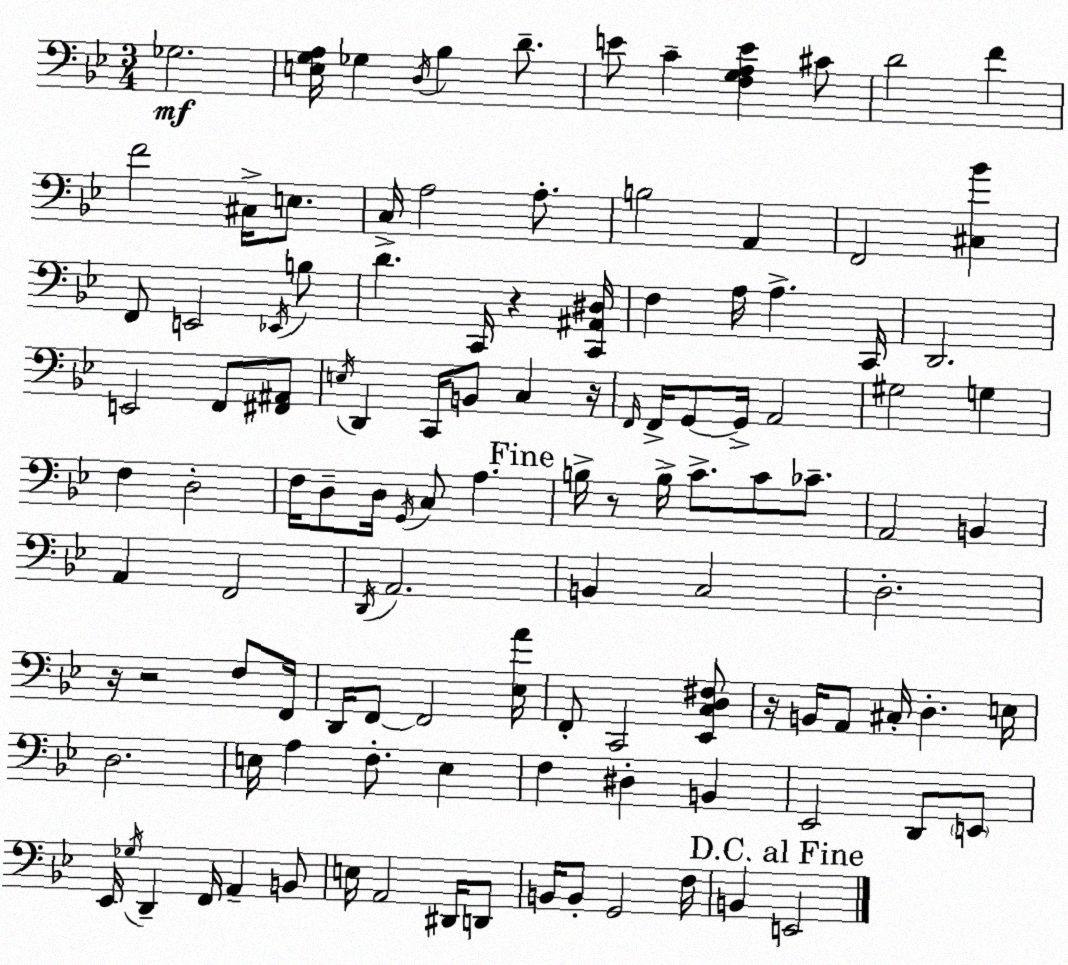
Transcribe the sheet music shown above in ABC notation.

X:1
T:
M:3/4
L:1/8
K:Gm clef=bass
!mf!_G,6 | [=E,G,A,]/2 _G,2 {/D,/2} B,2 !tenuto!D3/2 | =E !tenuto!C2 [F,G,A,=E]2 ^C | D4 F2 |
F4 !accent!^C,/2 =E,3/2 | !accent!C,/2 A,4 .A,3/2 | =B,4 A,,2 | F,,4 [^C,B]2 |
F,, =E,,4 {/_E,,/2} =B, | D3 C,,/2 z2 [C,,^A,,^D,]/2 | F,2 A,/2 !accent!A,3 C,,/2 | D,,6 |
=E,,4 F,, [^F,,^A,,] | {/=E,/2} D,,2 C,,/2 =B,, C,2 z/2 | {F,,/2} !accent!F,,/2 G,,- !accent!G,,/2 A,,4 | ^G,4 =G,2 |
F,2 .D,4 | F,/2 !tenuto!D, D,/2 {/G,,/2} C, A,3 "^Fine"| !accent!=B,/2 z !accent!=B,/2 !accent!C3/2 C !tenuto!_C3/2 | A,,4 =B,,2 |
A,,2 F,,4 | {/D,,/2} A,,6 | =B,,2 C,4 | .D,6 |
z/2 z4 F, F,,/2 | D,,/2 F,,- F,,4 [E,A]/2 | .F,, C,,4 [E,,C,D,^F,] | z/2 =B,,/2 A,, .^C,/2 .D,3 =E,/2 |
D,6 | =E,/2 A,2 .F,3/2 =E,2 | F,2 .^D,2 =B,,2 | E,,4 D,, =E,, |
E,,/2 {/_G,/2} !tenuto!D,,2 F,,/2 !tenuto!A,,2 =B,, | =E,/2 A,,4 ^D,,/2 =D,, | =B,,/2 .=B,, G,,4 F,/2 | =B,,2 =E,,4 "^D.C. al Fine"|]